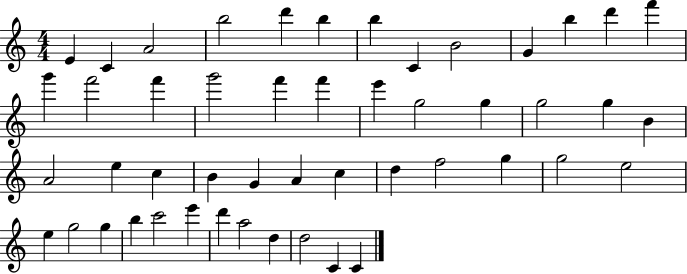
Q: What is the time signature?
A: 4/4